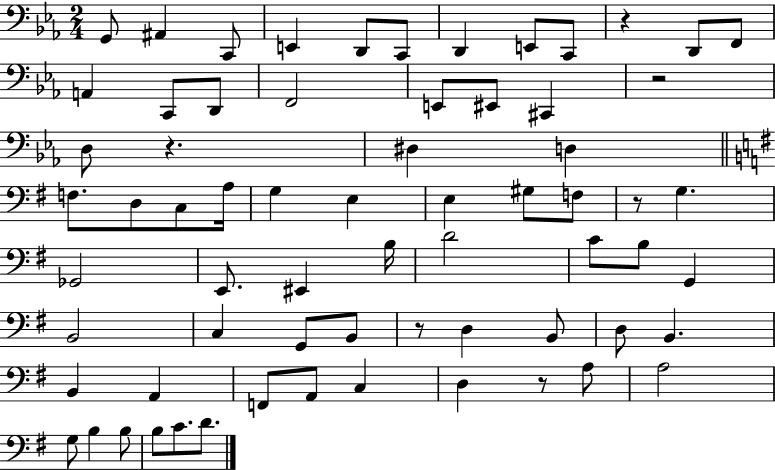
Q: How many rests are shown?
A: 6